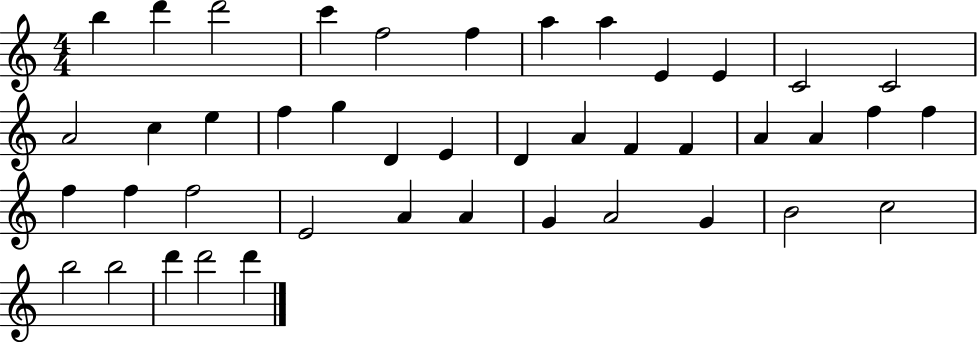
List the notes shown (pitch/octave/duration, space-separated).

B5/q D6/q D6/h C6/q F5/h F5/q A5/q A5/q E4/q E4/q C4/h C4/h A4/h C5/q E5/q F5/q G5/q D4/q E4/q D4/q A4/q F4/q F4/q A4/q A4/q F5/q F5/q F5/q F5/q F5/h E4/h A4/q A4/q G4/q A4/h G4/q B4/h C5/h B5/h B5/h D6/q D6/h D6/q